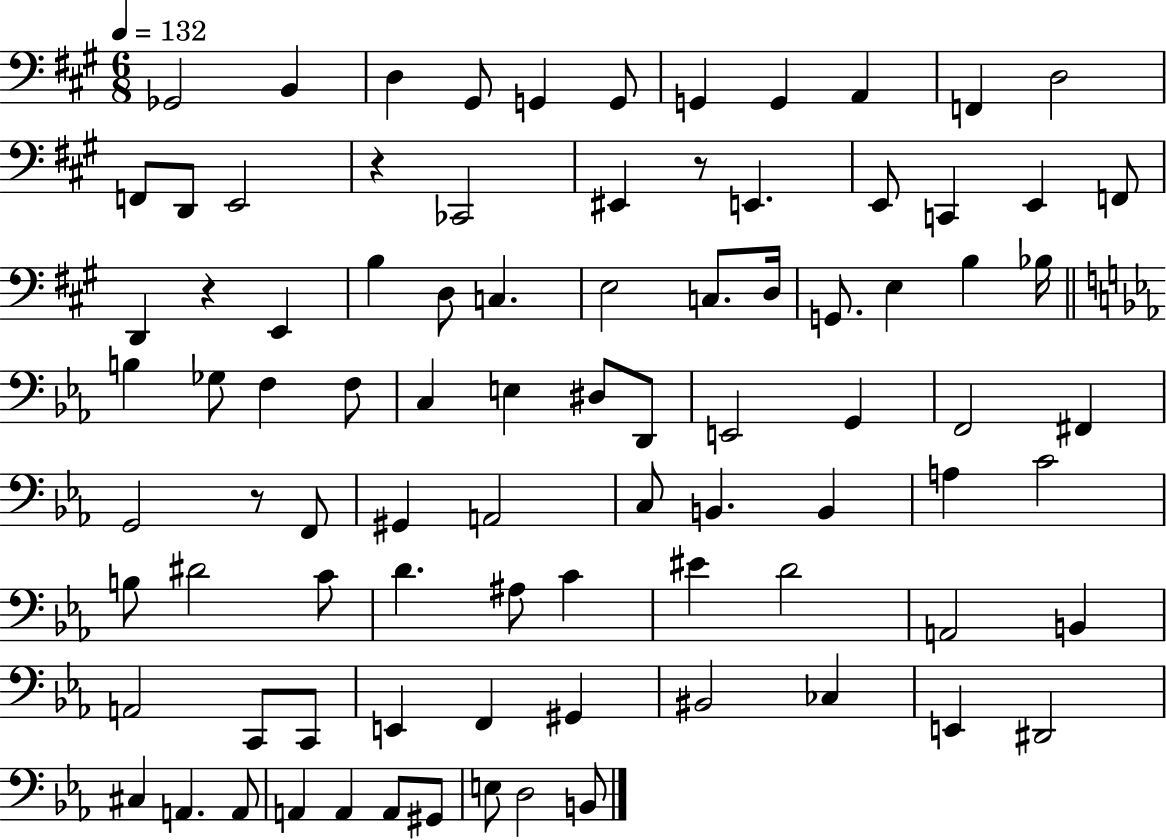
{
  \clef bass
  \numericTimeSignature
  \time 6/8
  \key a \major
  \tempo 4 = 132
  ges,2 b,4 | d4 gis,8 g,4 g,8 | g,4 g,4 a,4 | f,4 d2 | \break f,8 d,8 e,2 | r4 ces,2 | eis,4 r8 e,4. | e,8 c,4 e,4 f,8 | \break d,4 r4 e,4 | b4 d8 c4. | e2 c8. d16 | g,8. e4 b4 bes16 | \break \bar "||" \break \key c \minor b4 ges8 f4 f8 | c4 e4 dis8 d,8 | e,2 g,4 | f,2 fis,4 | \break g,2 r8 f,8 | gis,4 a,2 | c8 b,4. b,4 | a4 c'2 | \break b8 dis'2 c'8 | d'4. ais8 c'4 | eis'4 d'2 | a,2 b,4 | \break a,2 c,8 c,8 | e,4 f,4 gis,4 | bis,2 ces4 | e,4 dis,2 | \break cis4 a,4. a,8 | a,4 a,4 a,8 gis,8 | e8 d2 b,8 | \bar "|."
}